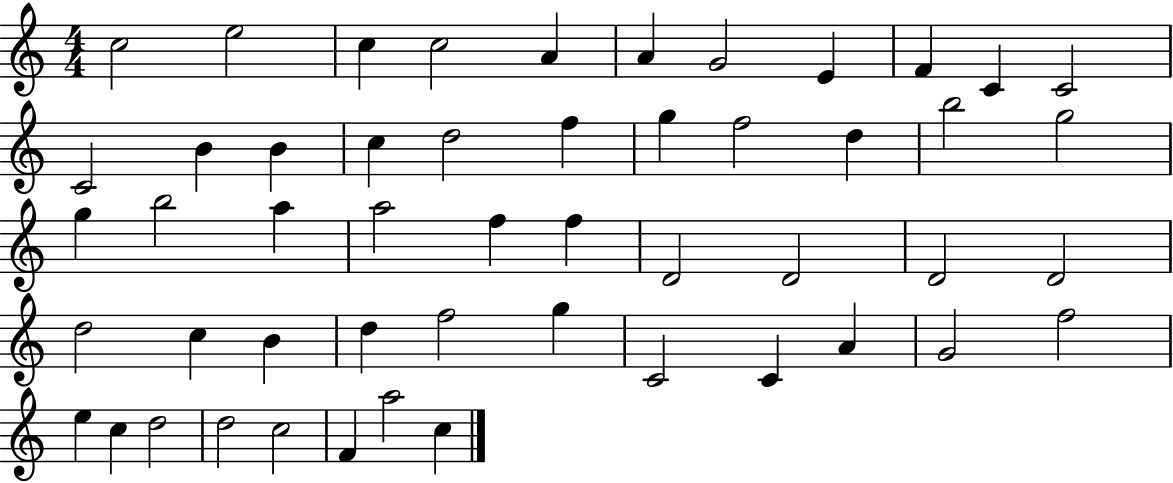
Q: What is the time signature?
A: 4/4